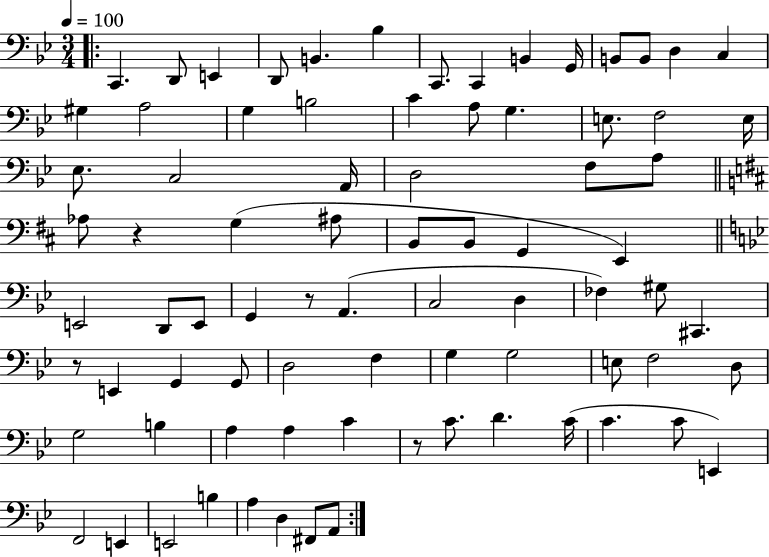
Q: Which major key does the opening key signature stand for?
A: Bb major